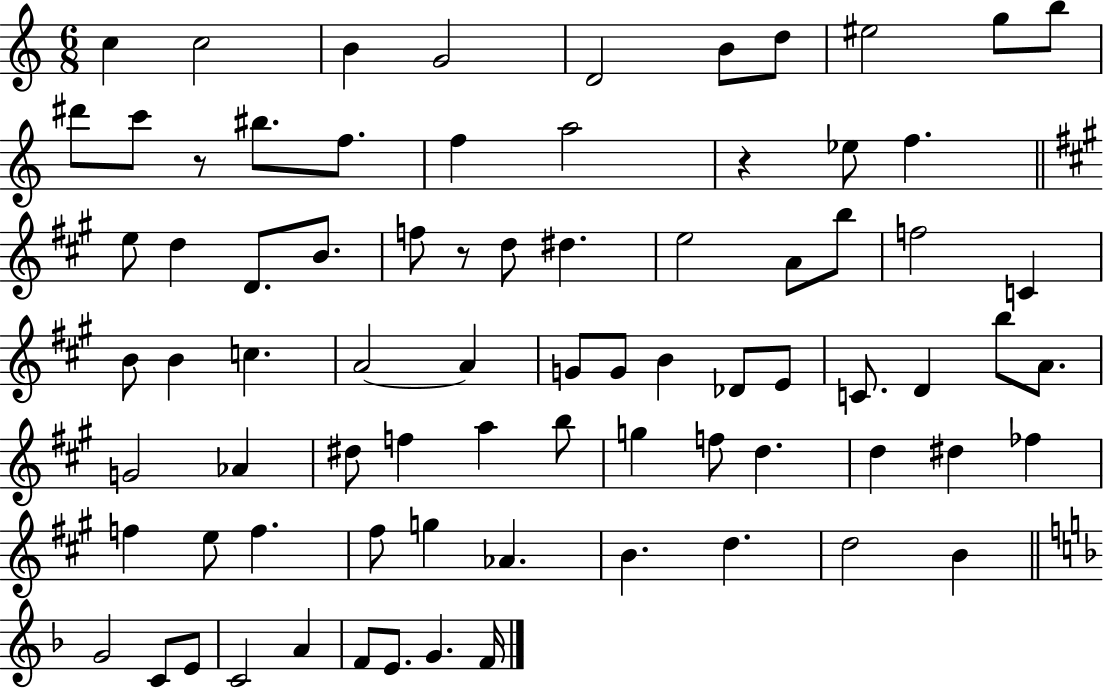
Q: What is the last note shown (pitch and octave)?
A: F4